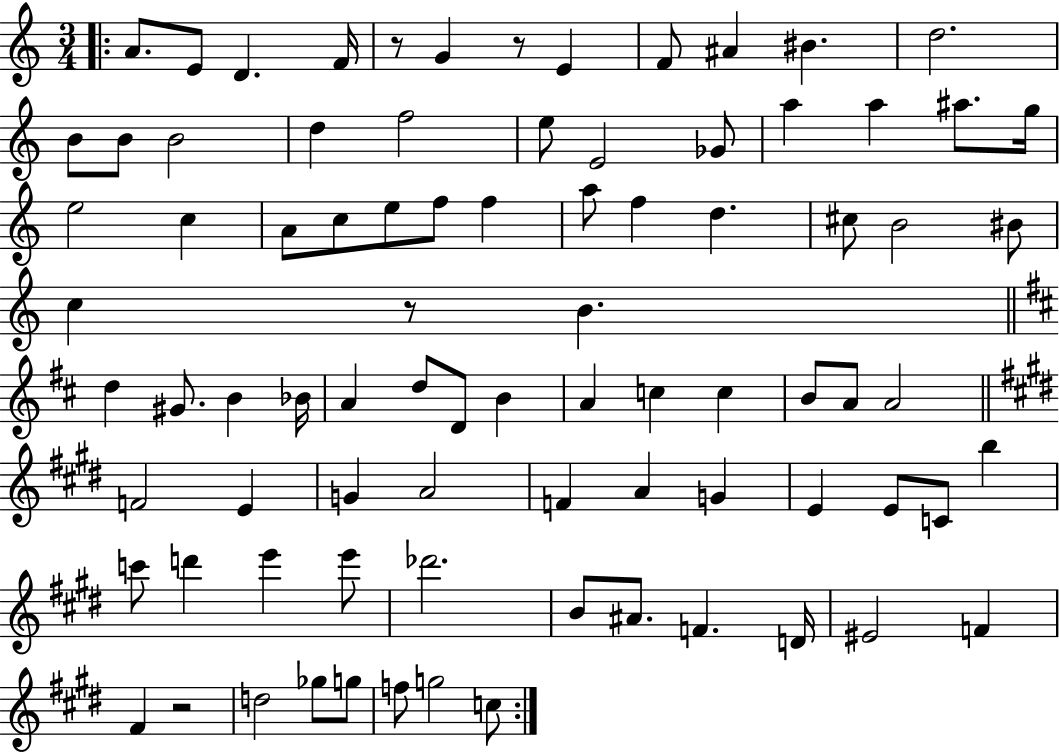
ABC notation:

X:1
T:
M:3/4
L:1/8
K:C
|: A3/2 E D3 F/2 | z G2 z E2 | F ^A2 ^B3 | d6 |
B B B4 | d2 f4 | e E4 _G | a2 a2 ^a3/2 g/2 |
e4 c2 | A c e f f2 | a f2 d3 | ^c B4 ^B |
c2 z B3 ||
K:D
d2 ^G3/2 B2 _B/2 | A2 d D B2 | A2 =c2 =c2 | B A A4 ||
K:E
=F4 E2 | =G2 A4 | =F2 A2 =G2 | E2 E =C b2 |
=c' =d'2 e'2 e' | _d'6 | B ^A3/2 =F3 =D/2 | ^E4 =F2 |
F2 z4 | =d4 _g =g | =f =g4 =c :|